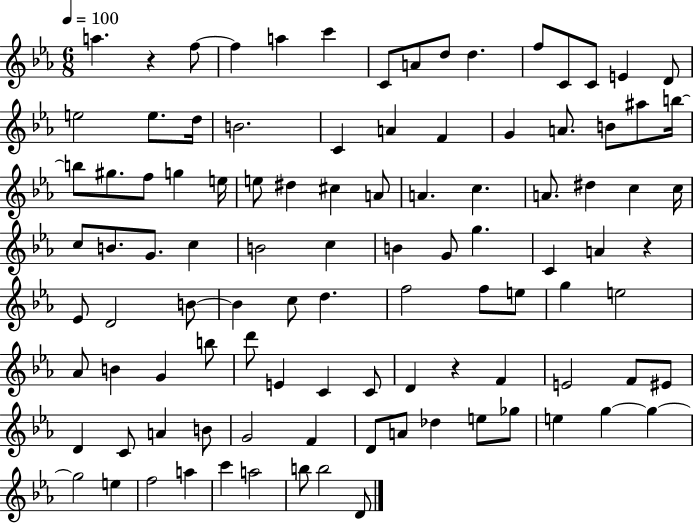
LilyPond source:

{
  \clef treble
  \numericTimeSignature
  \time 6/8
  \key ees \major
  \tempo 4 = 100
  a''4. r4 f''8~ | f''4 a''4 c'''4 | c'8 a'8 d''8 d''4. | f''8 c'8 c'8 e'4 d'8 | \break e''2 e''8. d''16 | b'2. | c'4 a'4 f'4 | g'4 a'8. b'8 ais''8 b''16~ | \break b''8 gis''8. f''8 g''4 e''16 | e''8 dis''4 cis''4 a'8 | a'4. c''4. | a'8. dis''4 c''4 c''16 | \break c''8 b'8. g'8. c''4 | b'2 c''4 | b'4 g'8 g''4. | c'4 a'4 r4 | \break ees'8 d'2 b'8~ | b'4 c''8 d''4. | f''2 f''8 e''8 | g''4 e''2 | \break aes'8 b'4 g'4 b''8 | d'''8 e'4 c'4 c'8 | d'4 r4 f'4 | e'2 f'8 eis'8 | \break d'4 c'8 a'4 b'8 | g'2 f'4 | d'8 a'8 des''4 e''8 ges''8 | e''4 g''4~ g''4~ | \break g''2 e''4 | f''2 a''4 | c'''4 a''2 | b''8 b''2 d'8 | \break \bar "|."
}